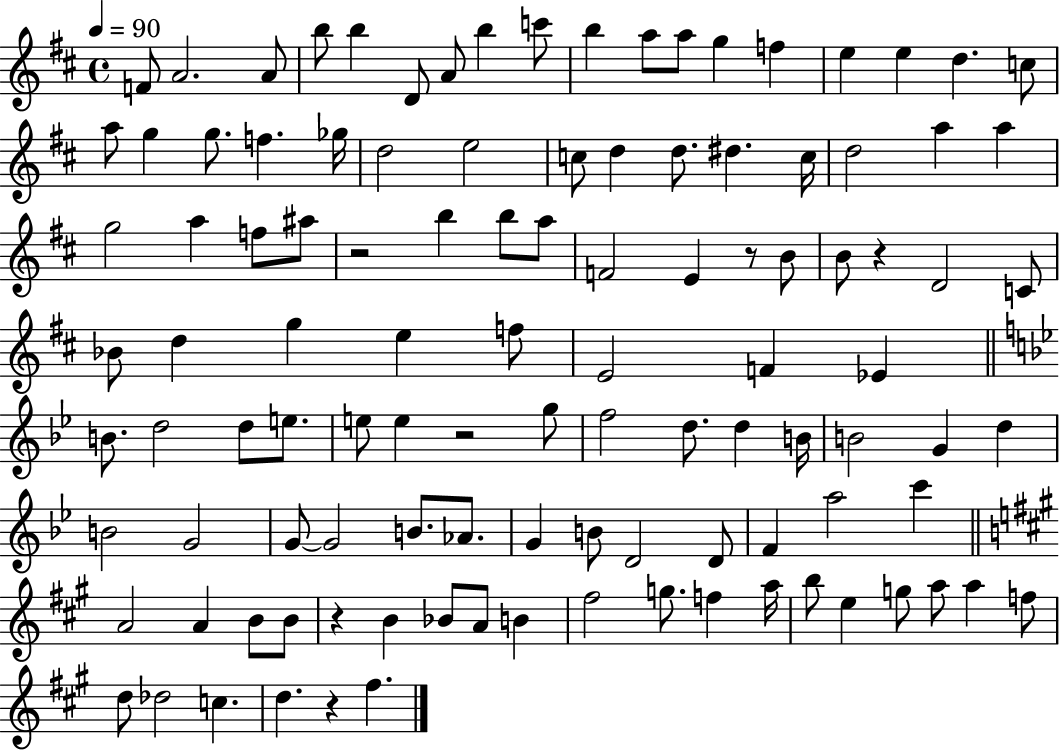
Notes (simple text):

F4/e A4/h. A4/e B5/e B5/q D4/e A4/e B5/q C6/e B5/q A5/e A5/e G5/q F5/q E5/q E5/q D5/q. C5/e A5/e G5/q G5/e. F5/q. Gb5/s D5/h E5/h C5/e D5/q D5/e. D#5/q. C5/s D5/h A5/q A5/q G5/h A5/q F5/e A#5/e R/h B5/q B5/e A5/e F4/h E4/q R/e B4/e B4/e R/q D4/h C4/e Bb4/e D5/q G5/q E5/q F5/e E4/h F4/q Eb4/q B4/e. D5/h D5/e E5/e. E5/e E5/q R/h G5/e F5/h D5/e. D5/q B4/s B4/h G4/q D5/q B4/h G4/h G4/e G4/h B4/e. Ab4/e. G4/q B4/e D4/h D4/e F4/q A5/h C6/q A4/h A4/q B4/e B4/e R/q B4/q Bb4/e A4/e B4/q F#5/h G5/e. F5/q A5/s B5/e E5/q G5/e A5/e A5/q F5/e D5/e Db5/h C5/q. D5/q. R/q F#5/q.